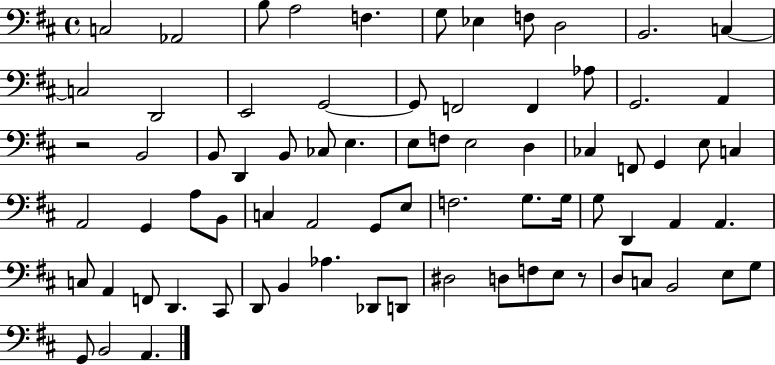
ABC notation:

X:1
T:
M:C
L:1/8
K:D clef=bass
=C,4 _A,,4 | B, A,4 =F,3 | G, _E,2 =F, D,4 | B,,6 =C,2- |
=C,4 D,,4 | E,,4 G,,4- | G,, =F,,4 =F,,2 _A, | G,,6 A,,2 |
z4 B,,4 | B,, D,,2 B,, _C, E,3 | E, =F, E,4 D,2 | _C,2 =F,, G,,2 E, =C,2 |
A,,4 G,,2 A, B,, | =C,2 A,,4 G,, E, | =F,6 G,3/2 G,/2 | G, D,,2 A,,2 A,,3 |
=C, A,,2 =F,, D,,3 ^C,, | D,, B,,2 _A,3 _D,, =D,, | ^D,4 =D, =F, E, z | D, =C, B,,4 E, G, |
G,, B,,4 A,,3 |]